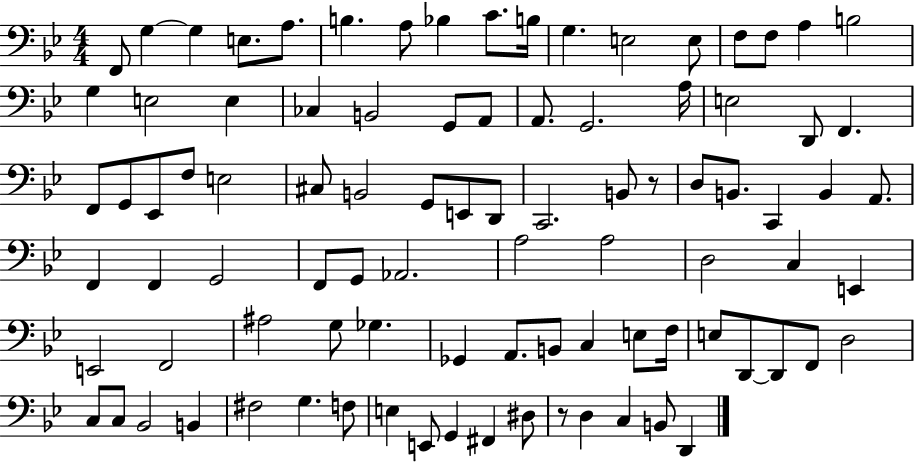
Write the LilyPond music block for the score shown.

{
  \clef bass
  \numericTimeSignature
  \time 4/4
  \key bes \major
  f,8 g4~ g4 e8. a8. | b4. a8 bes4 c'8. b16 | g4. e2 e8 | f8 f8 a4 b2 | \break g4 e2 e4 | ces4 b,2 g,8 a,8 | a,8. g,2. a16 | e2 d,8 f,4. | \break f,8 g,8 ees,8 f8 e2 | cis8 b,2 g,8 e,8 d,8 | c,2. b,8 r8 | d8 b,8. c,4 b,4 a,8. | \break f,4 f,4 g,2 | f,8 g,8 aes,2. | a2 a2 | d2 c4 e,4 | \break e,2 f,2 | ais2 g8 ges4. | ges,4 a,8. b,8 c4 e8 f16 | e8 d,8~ d,8 f,8 d2 | \break c8 c8 bes,2 b,4 | fis2 g4. f8 | e4 e,8 g,4 fis,4 dis8 | r8 d4 c4 b,8 d,4 | \break \bar "|."
}